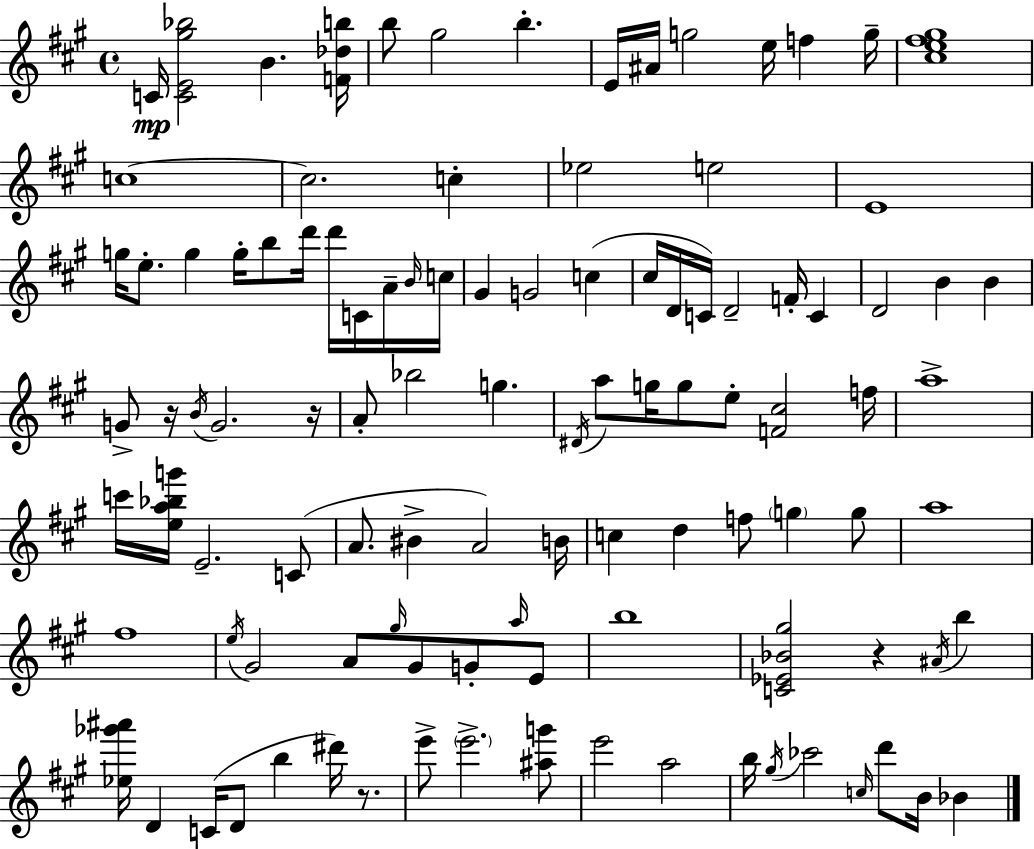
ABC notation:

X:1
T:
M:C
L:1/8
K:A
!mp!=C/2 [=CEg_b]4 =B3 [=F_d=b]/2 | b g4 .b3 | E/2 ^A/2 =g4 e/2 =f2 !tenuto!=g/2 | [cefg]8 |
=c8- | =c6 .=c2 | _e4 =e4 | E8 |
=g/2 .e3/2 =g2 .=g/2 b d'/2 d'/2 =C/2 !tenuto!A/2 {B/2} =c/2 | G2 =G4 (=c2 | c/2 D/2 =C/2) !tenuto!D4 .=F/2 =C2 | D4 B2 B2 |
!accent!=G z/2 {/B/2} =G6 z/2 | .A _b4 =g3 | {/^D/2} a =g/2 =g .e [=Fc]4 =f/2 | !accent!a8 |
=c'/2 [ea_b=g']/2 !tenuto!E6 (=C | A3/2 !accent!^B2 A4) =B/2 | =c2 d2 =f =g2 =g | a8 |
f8 | {/e/2} G4 A {g/2} G .=G {a/2} E | b8 | [=C_E_Bg]4 z2 {/^A/2} =b2 |
[_e_g'^a']/2 D2 (=C/2 D b2 ^d'/2) z3/2 | !accent!e' !accent!e'6 [^a=g'] | e'4 a4 | b/2 {/g/2} _c'4 {=c/2} d' B/2 _B2 |]